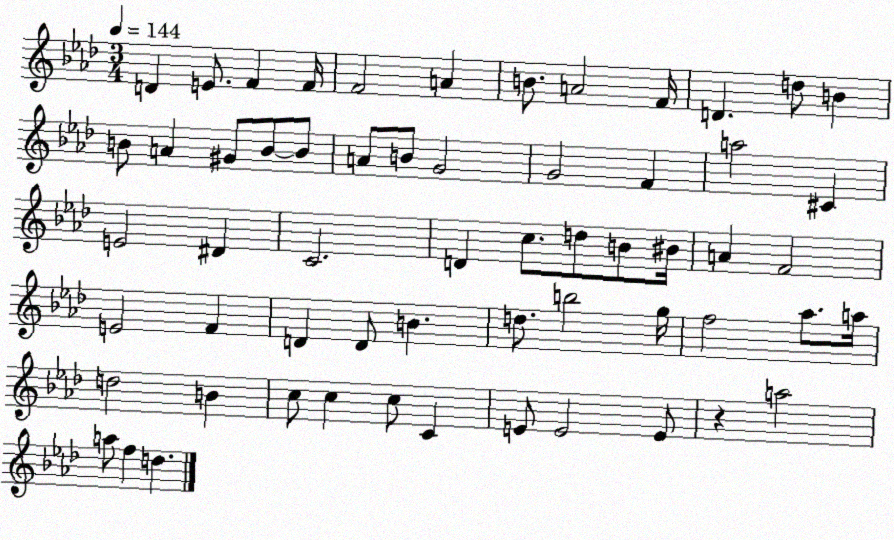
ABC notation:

X:1
T:
M:3/4
L:1/8
Q:1/4=144
K:Ab
=D2 =E3/2 F2 F/2 | F4 =A2 | =B3/2 =A4 F/2 | =D3 =d =B2 |
=B =A2 ^G =B- =B | =A =B G4 | G4 F2 | =a4 ^C2 |
=E4 ^D2 | C6 | =D2 c3/2 =d =B ^B/2 | =A2 F4 |
=E4 F2 | =D2 =D =B3 | =d3/2 =b4 g/2 | f4 a3/2 =a/2 |
=d4 =B2 | c c2 c C2 | =E =E4 =E | z2 =a4 |
=a f2 =d3 |]